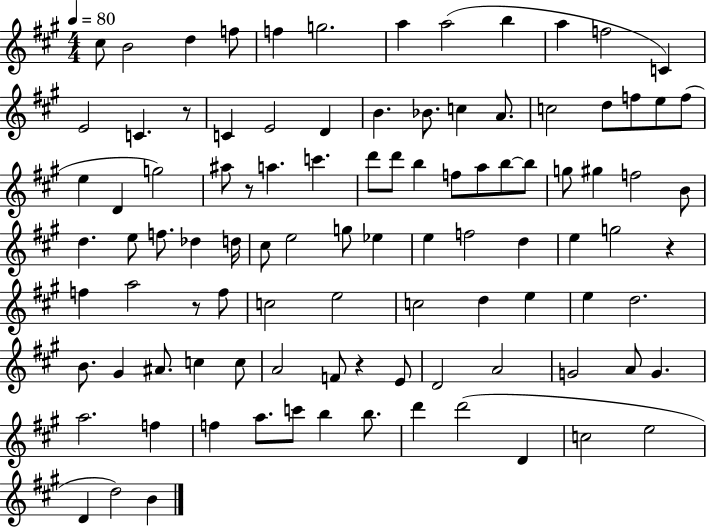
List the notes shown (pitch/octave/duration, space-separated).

C#5/e B4/h D5/q F5/e F5/q G5/h. A5/q A5/h B5/q A5/q F5/h C4/q E4/h C4/q. R/e C4/q E4/h D4/q B4/q. Bb4/e. C5/q A4/e. C5/h D5/e F5/e E5/e F5/e E5/q D4/q G5/h A#5/e R/e A5/q. C6/q. D6/e D6/e B5/q F5/e A5/e B5/e B5/e G5/e G#5/q F5/h B4/e D5/q. E5/e F5/e. Db5/q D5/s C#5/e E5/h G5/e Eb5/q E5/q F5/h D5/q E5/q G5/h R/q F5/q A5/h R/e F5/e C5/h E5/h C5/h D5/q E5/q E5/q D5/h. B4/e. G#4/q A#4/e. C5/q C5/e A4/h F4/e R/q E4/e D4/h A4/h G4/h A4/e G4/q. A5/h. F5/q F5/q A5/e. C6/e B5/q B5/e. D6/q D6/h D4/q C5/h E5/h D4/q D5/h B4/q